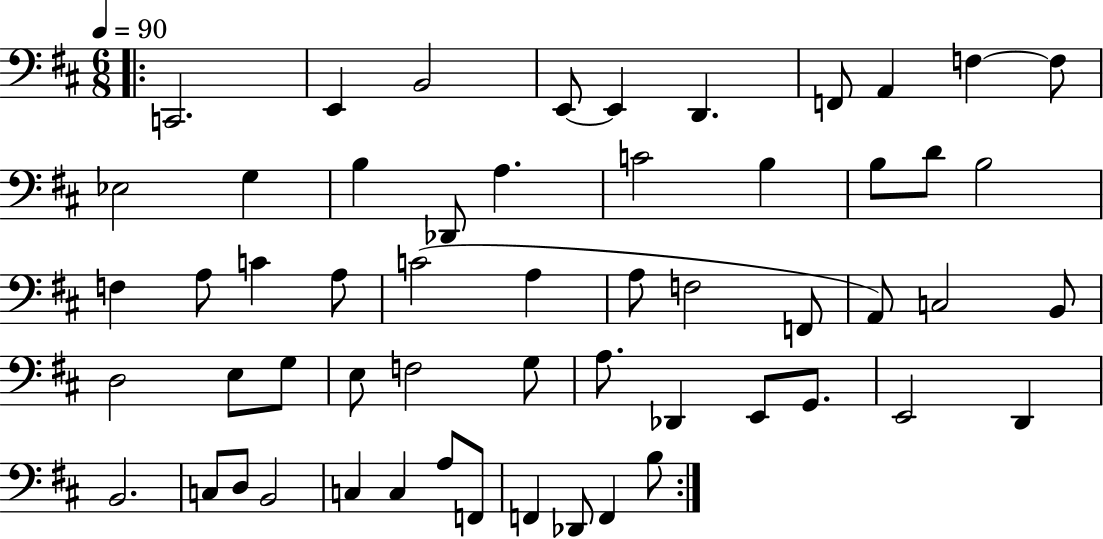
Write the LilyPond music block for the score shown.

{
  \clef bass
  \numericTimeSignature
  \time 6/8
  \key d \major
  \tempo 4 = 90
  \repeat volta 2 { \bar ".|:" c,2. | e,4 b,2 | e,8~ e,4 d,4. | f,8 a,4 f4~ f8 | \break ees2 g4 | b4 des,8 a4. | c'2 b4 | b8 d'8 b2 | \break f4 a8 c'4 a8 | c'2( a4 | a8 f2 f,8 | a,8) c2 b,8 | \break d2 e8 g8 | e8 f2 g8 | a8. des,4 e,8 g,8. | e,2 d,4 | \break b,2. | c8 d8 b,2 | c4 c4 a8 f,8 | f,4 des,8 f,4 b8 | \break }
}